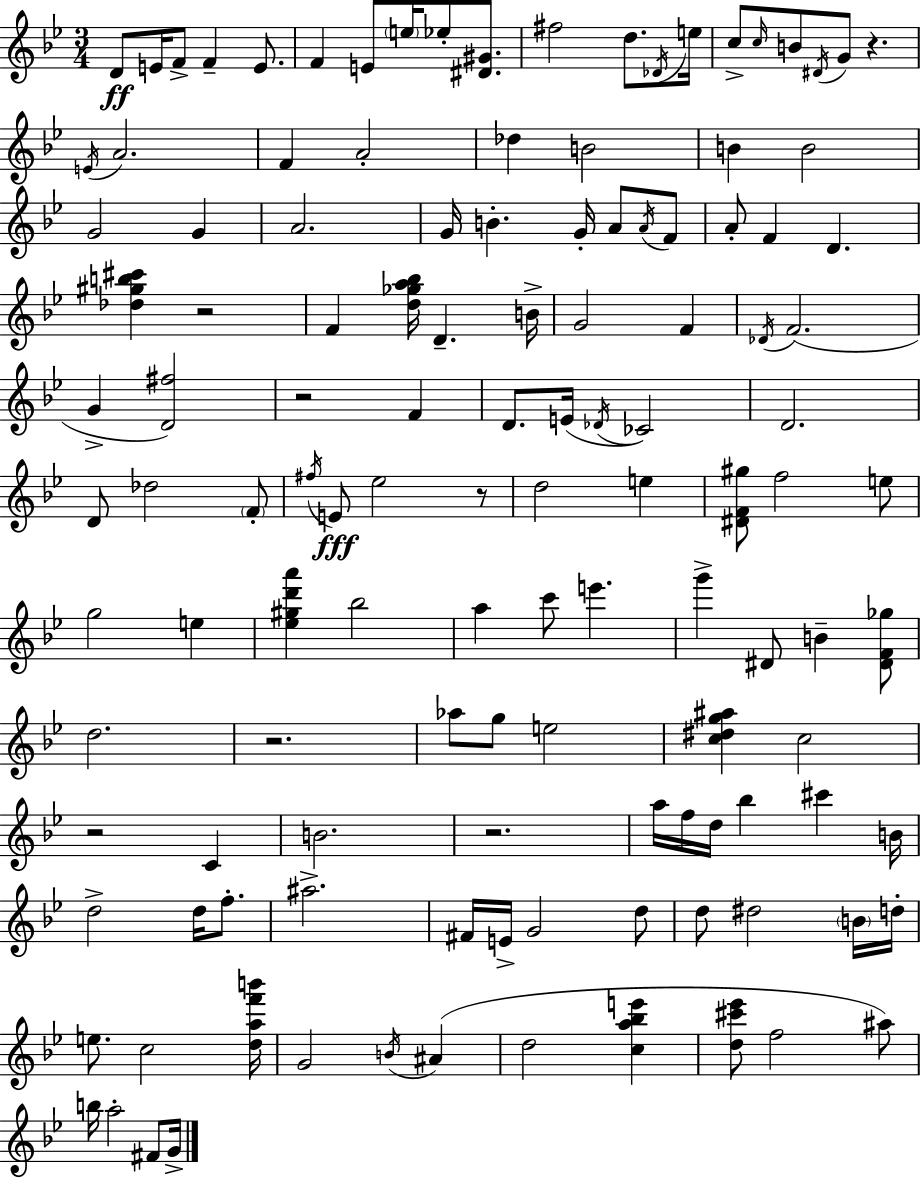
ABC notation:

X:1
T:
M:3/4
L:1/8
K:Gm
!ff!D =E/2 !accent!F !tenuto!F2 =E3/2 | F2 =E =e/2 ._e [^D^G]3/2 | ^f4 d3/2 {/_D/2} =e/2 | !accent!c {c/2} =B {/^D/2} G z3 |
{/=E/2} A6 | F2 .A4 | _d2 =B4 | =B2 =B4 |
G4 G2 | A6 | G/2 .=B3 .G/2 A {/A/2} F | .A F2 D3 |
[_d^g=b^c']2 z4 | F2 [d_gab]/2 !tenuto!D3 !accent!=B/2 | G4 F2 | {/_D/2} (F6 |
!accent!G2 [D^f]4) | z4 F2 | D3/2 (=E/2 {/_D/2} _C4) | D6 |
D _d4 .F | {/^f/2} !fff!=E _e4 z | d4 =e2 | [^DF^g] f4 =e |
g4 =e2 | [e^gd'a']2 b4 | a2 c' =e'3 | !accent!g'2 ^D !tenuto!=B2 [^DF_g] |
d6 | z6 | _a g =e4 | [c^dg^a]2 c4 |
z4 C2 | =B6 | z6 | a/2 f/2 d/2 b2 ^c'2 =B/2 |
!accent!d4 d/2 .f3/2 | !accent!^a6 | ^F/2 !accent!=E/2 G4 d | d ^d4 =B/2 .=d/2 |
=e3/2 c4 [daf'=b']/2 | G4 {/=B/2} (^A2 | d4 [cab=e']2 | [d^c'e'] f4 ^a) |
=b/2 .a4 ^F !accent!G/2 |]